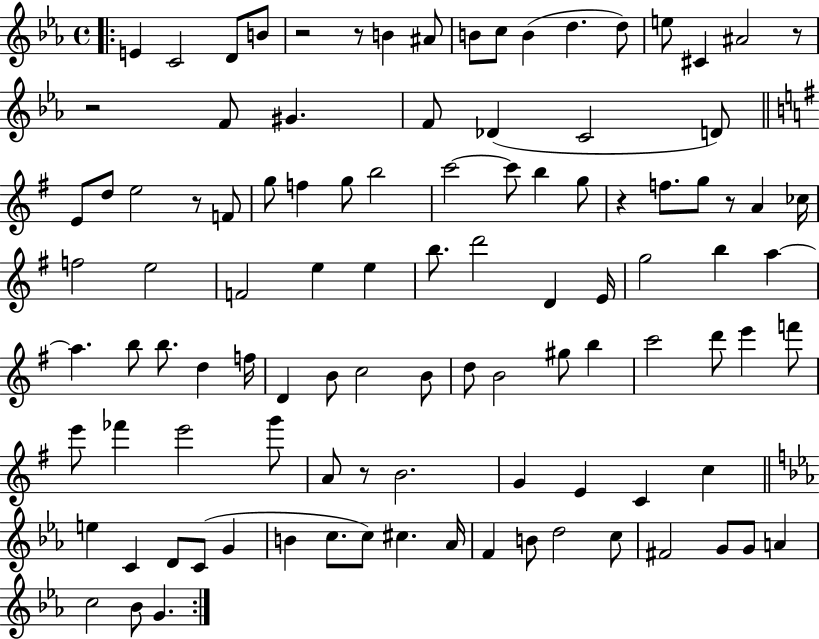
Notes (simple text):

E4/q C4/h D4/e B4/e R/h R/e B4/q A#4/e B4/e C5/e B4/q D5/q. D5/e E5/e C#4/q A#4/h R/e R/h F4/e G#4/q. F4/e Db4/q C4/h D4/e E4/e D5/e E5/h R/e F4/e G5/e F5/q G5/e B5/h C6/h C6/e B5/q G5/e R/q F5/e. G5/e R/e A4/q Cb5/s F5/h E5/h F4/h E5/q E5/q B5/e. D6/h D4/q E4/s G5/h B5/q A5/q A5/q. B5/e B5/e. D5/q F5/s D4/q B4/e C5/h B4/e D5/e B4/h G#5/e B5/q C6/h D6/e E6/q F6/e E6/e Fb6/q E6/h G6/e A4/e R/e B4/h. G4/q E4/q C4/q C5/q E5/q C4/q D4/e C4/e G4/q B4/q C5/e. C5/e C#5/q. Ab4/s F4/q B4/e D5/h C5/e F#4/h G4/e G4/e A4/q C5/h Bb4/e G4/q.